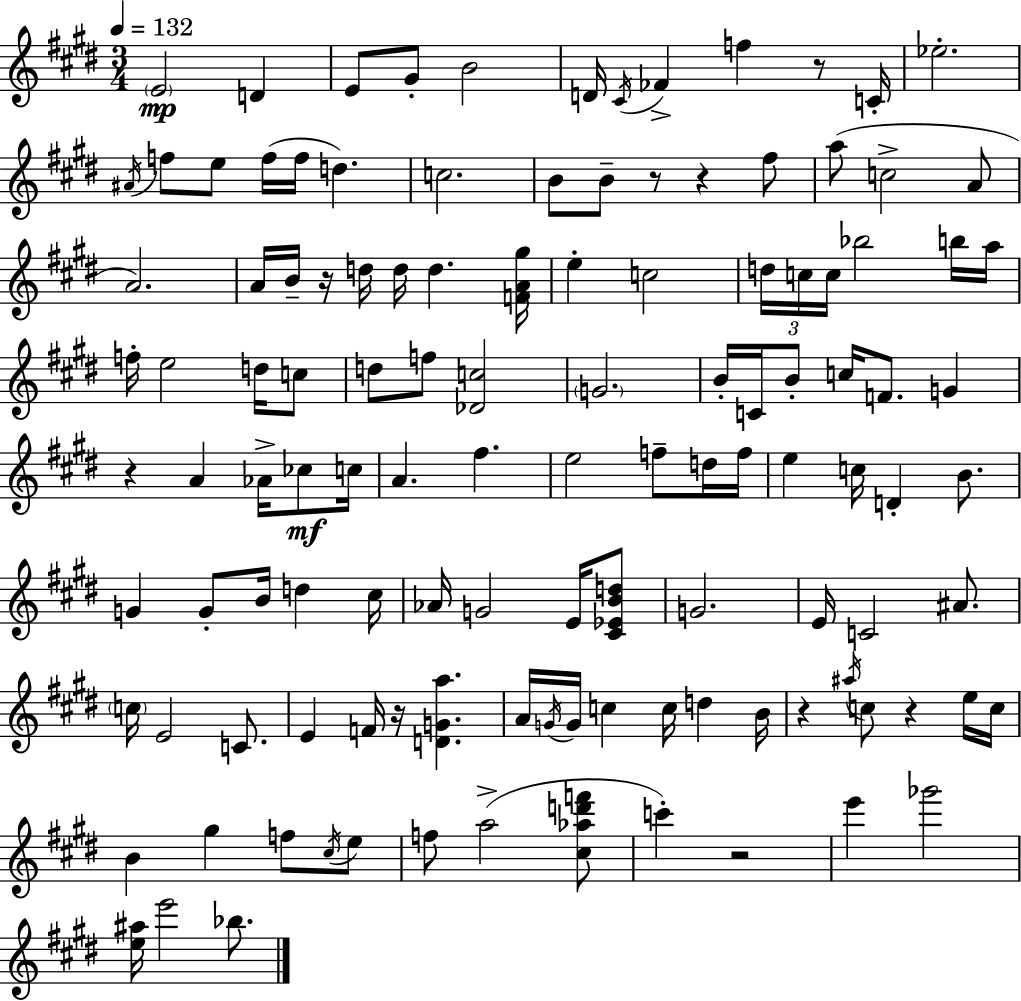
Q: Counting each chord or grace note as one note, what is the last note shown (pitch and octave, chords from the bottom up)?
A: Bb5